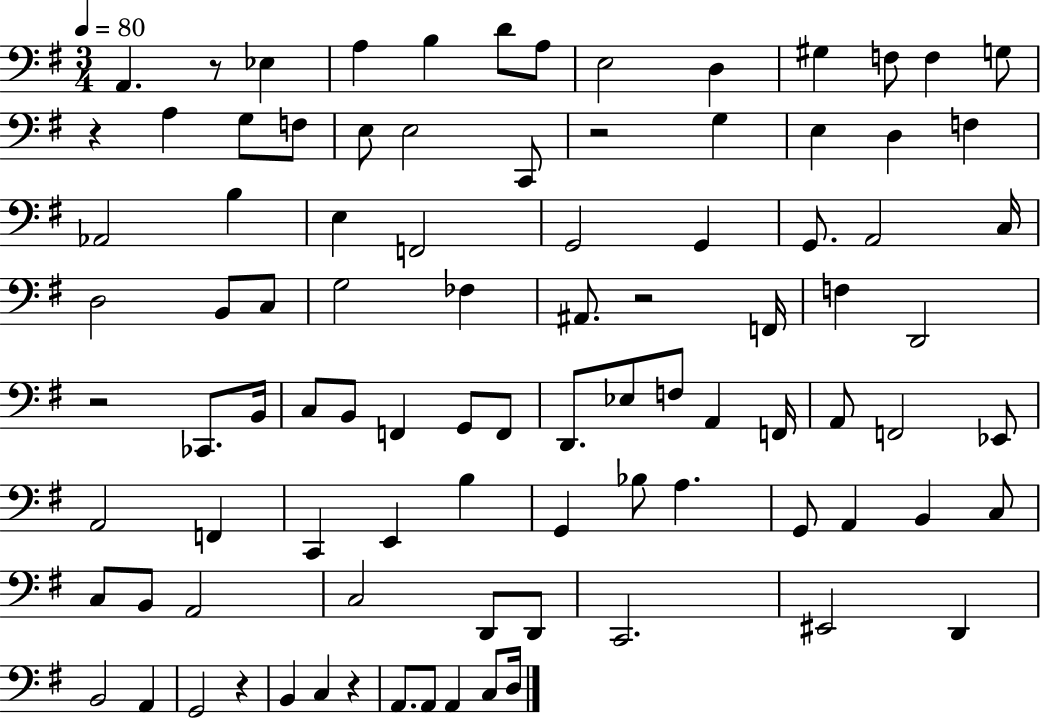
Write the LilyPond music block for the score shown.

{
  \clef bass
  \numericTimeSignature
  \time 3/4
  \key g \major
  \tempo 4 = 80
  a,4. r8 ees4 | a4 b4 d'8 a8 | e2 d4 | gis4 f8 f4 g8 | \break r4 a4 g8 f8 | e8 e2 c,8 | r2 g4 | e4 d4 f4 | \break aes,2 b4 | e4 f,2 | g,2 g,4 | g,8. a,2 c16 | \break d2 b,8 c8 | g2 fes4 | ais,8. r2 f,16 | f4 d,2 | \break r2 ces,8. b,16 | c8 b,8 f,4 g,8 f,8 | d,8. ees8 f8 a,4 f,16 | a,8 f,2 ees,8 | \break a,2 f,4 | c,4 e,4 b4 | g,4 bes8 a4. | g,8 a,4 b,4 c8 | \break c8 b,8 a,2 | c2 d,8 d,8 | c,2. | eis,2 d,4 | \break b,2 a,4 | g,2 r4 | b,4 c4 r4 | a,8. a,8 a,4 c8 d16 | \break \bar "|."
}